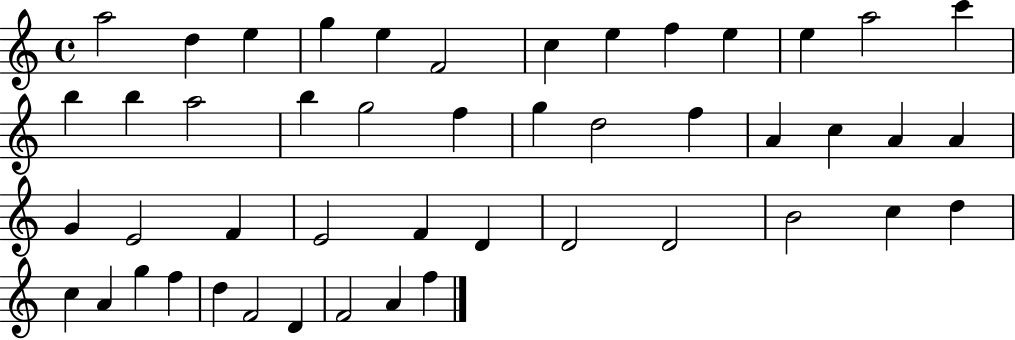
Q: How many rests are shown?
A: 0